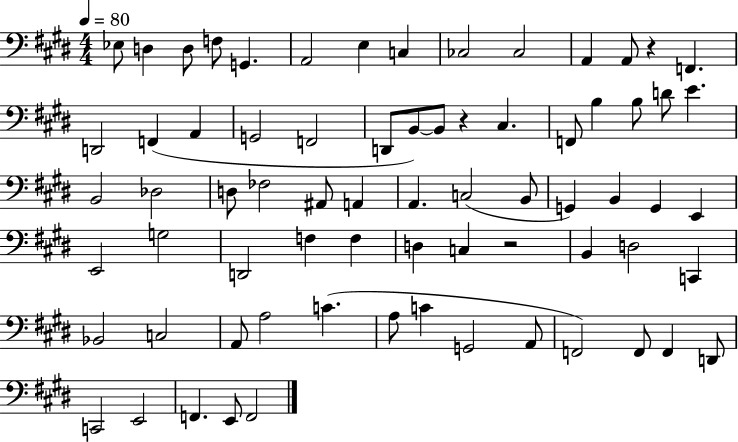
{
  \clef bass
  \numericTimeSignature
  \time 4/4
  \key e \major
  \tempo 4 = 80
  ees8 d4 d8 f8 g,4. | a,2 e4 c4 | ces2 ces2 | a,4 a,8 r4 f,4. | \break d,2 f,4( a,4 | g,2 f,2 | d,8 b,8~) b,8 r4 cis4. | f,8 b4 b8 d'8 e'4. | \break b,2 des2 | d8 fes2 ais,8 a,4 | a,4. c2( b,8 | g,4) b,4 g,4 e,4 | \break e,2 g2 | d,2 f4 f4 | d4 c4 r2 | b,4 d2 c,4 | \break bes,2 c2 | a,8 a2 c'4.( | a8 c'4 g,2 a,8 | f,2) f,8 f,4 d,8 | \break c,2 e,2 | f,4. e,8 f,2 | \bar "|."
}